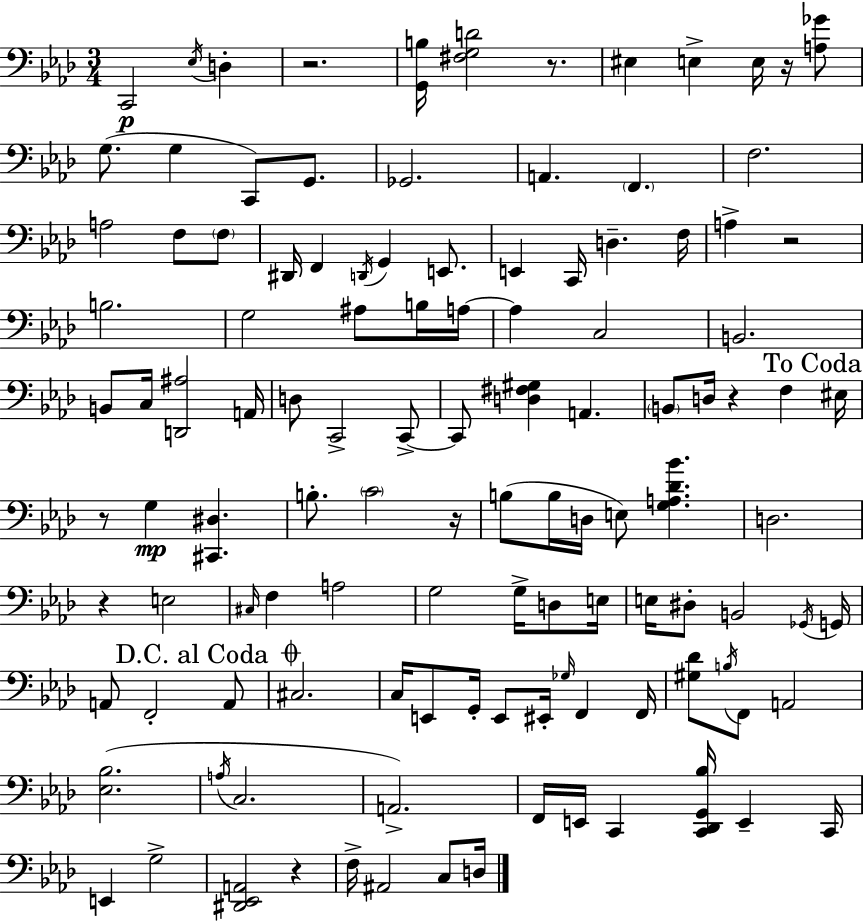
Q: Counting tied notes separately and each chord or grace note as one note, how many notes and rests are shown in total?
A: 117